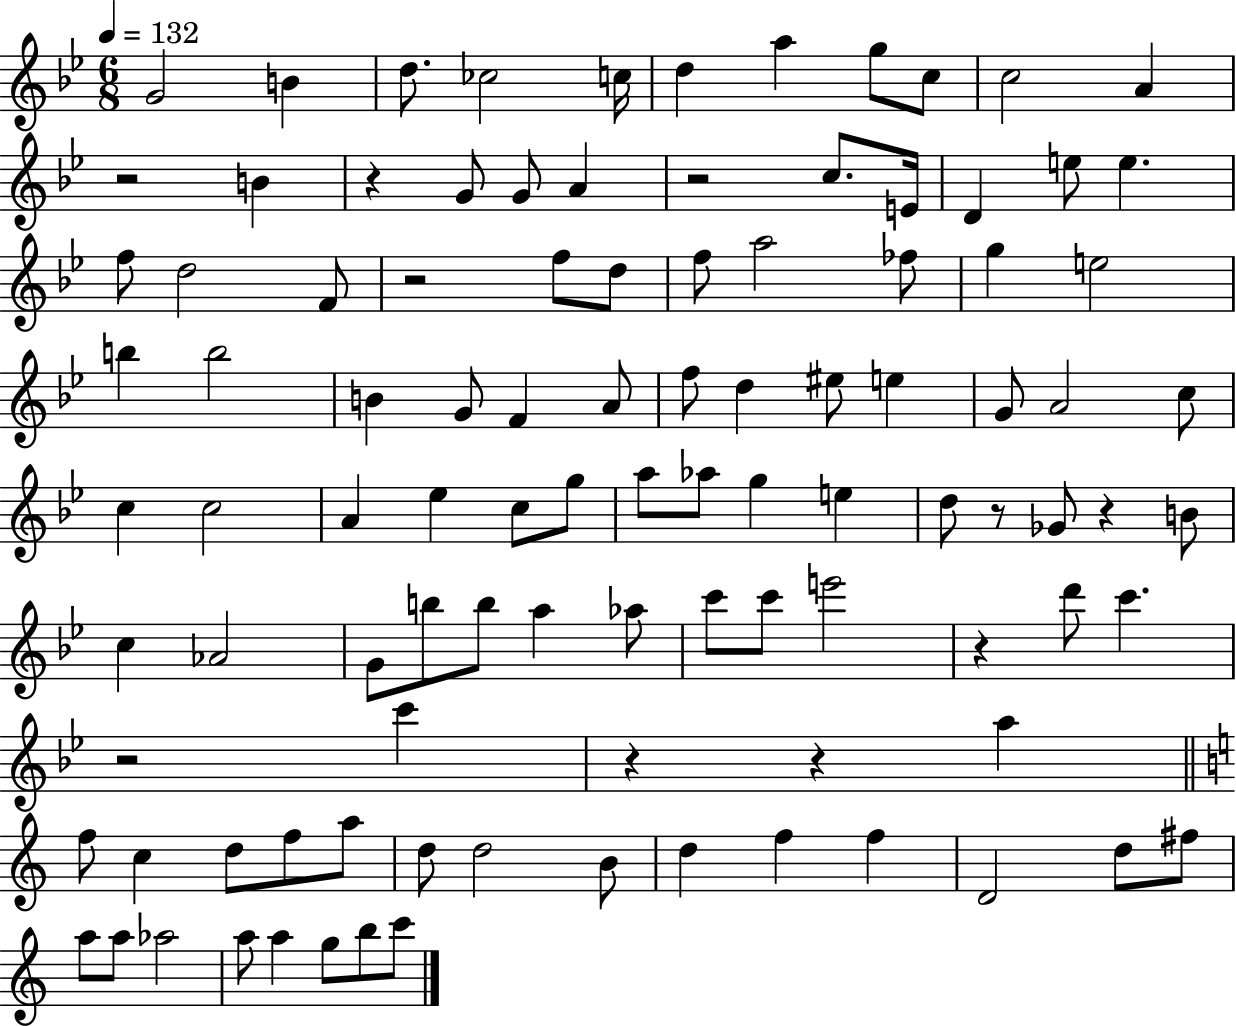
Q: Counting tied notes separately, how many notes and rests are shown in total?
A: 102